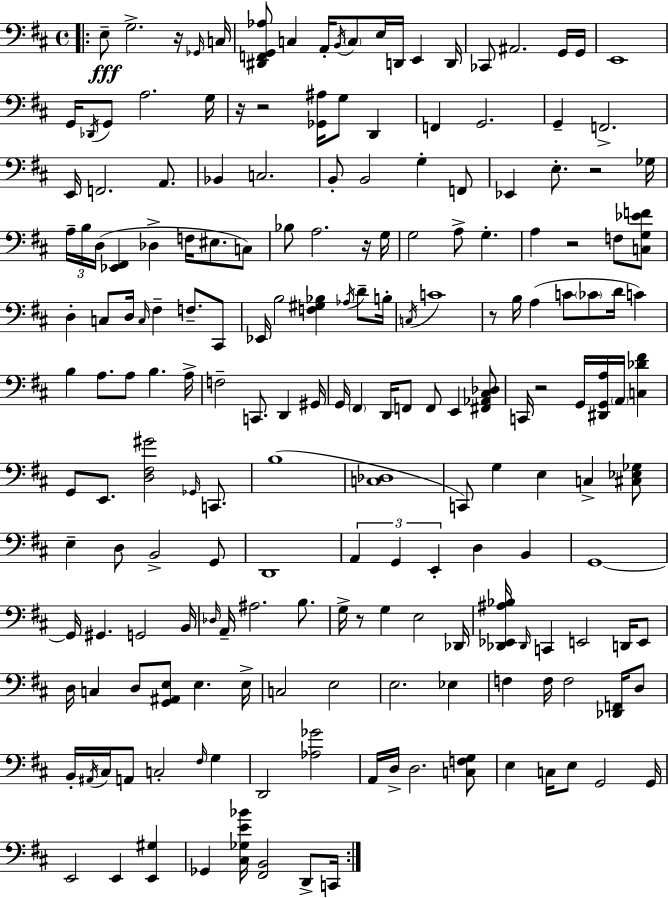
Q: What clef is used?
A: bass